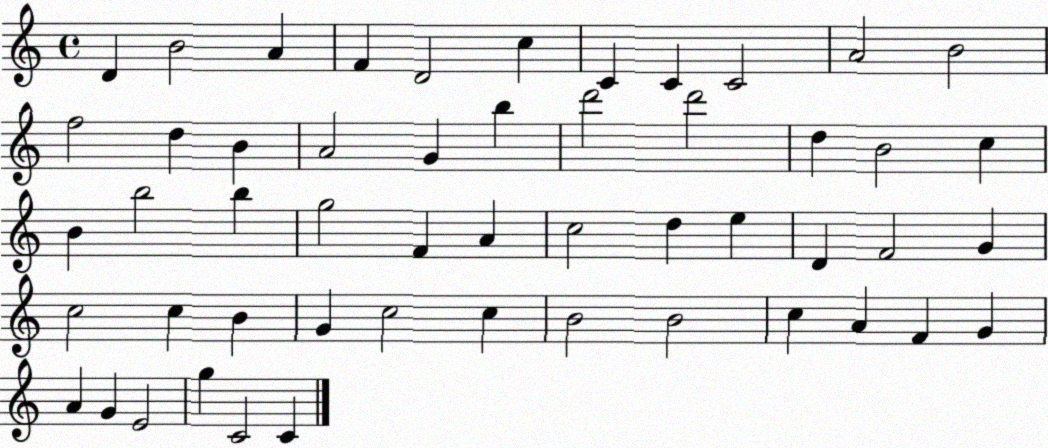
X:1
T:
M:C
L:1/8
K:C
D2 B4 A2 | F2 D4 c2 | C2 C2 C4 | A4 B4 |
f4 d2 B2 | A4 G2 b2 | d'4 d'4 | d2 B4 c2 |
B2 b4 b2 | g4 F2 A2 | c4 d2 e2 | D2 F4 G2 |
c4 c2 B2 | G2 c4 c2 | B4 B4 | c2 A2 F2 G2 |
A2 G2 E4 | g2 C4 C2 |]